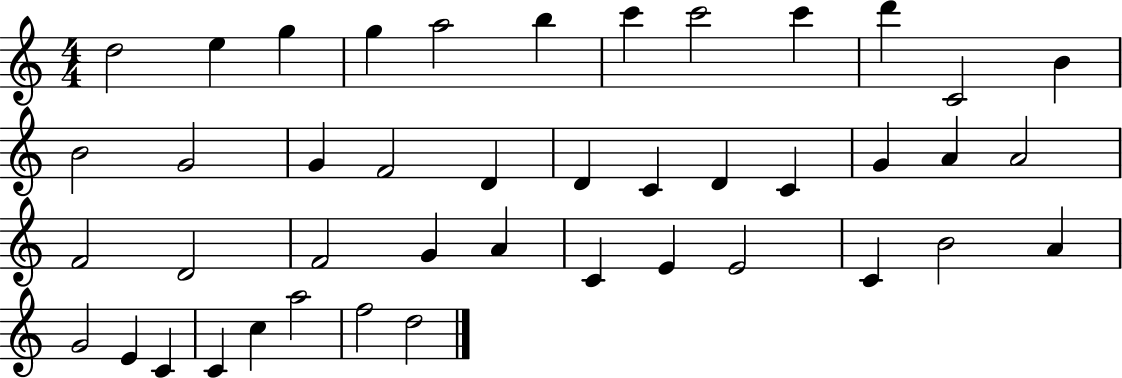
D5/h E5/q G5/q G5/q A5/h B5/q C6/q C6/h C6/q D6/q C4/h B4/q B4/h G4/h G4/q F4/h D4/q D4/q C4/q D4/q C4/q G4/q A4/q A4/h F4/h D4/h F4/h G4/q A4/q C4/q E4/q E4/h C4/q B4/h A4/q G4/h E4/q C4/q C4/q C5/q A5/h F5/h D5/h